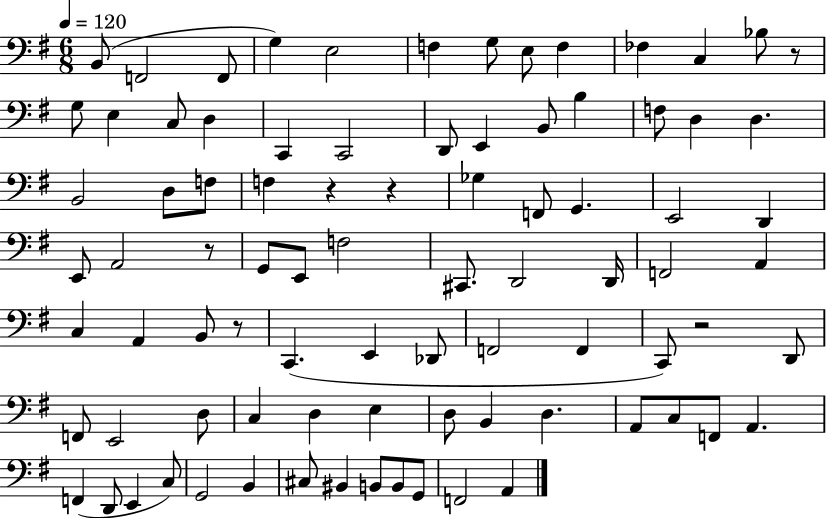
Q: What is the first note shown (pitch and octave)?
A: B2